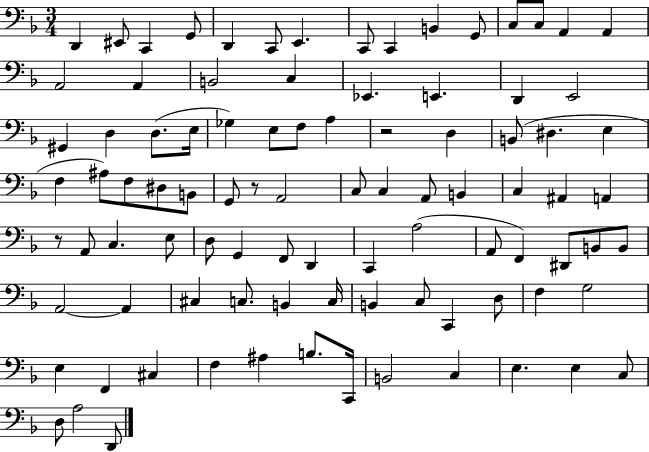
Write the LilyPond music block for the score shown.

{
  \clef bass
  \numericTimeSignature
  \time 3/4
  \key f \major
  d,4 eis,8 c,4 g,8 | d,4 c,8 e,4. | c,8 c,4 b,4 g,8 | c8 c8 a,4 a,4 | \break a,2 a,4 | b,2 c4 | ees,4. e,4. | d,4 e,2 | \break gis,4 d4 d8.( e16 | ges4) e8 f8 a4 | r2 d4 | b,8( dis4. e4 | \break f4 ais8) f8 dis8 b,8 | g,8 r8 a,2 | c8 c4 a,8 b,4 | c4 ais,4 a,4 | \break r8 a,8 c4. e8 | d8 g,4 f,8 d,4 | c,4 a2( | a,8 f,4) dis,8 b,8 b,8 | \break a,2~ a,4 | cis4 c8. b,4 c16 | b,4 c8 c,4 d8 | f4 g2 | \break e4 f,4 cis4 | f4 ais4 b8. c,16 | b,2 c4 | e4. e4 c8 | \break d8 a2 d,8 | \bar "|."
}